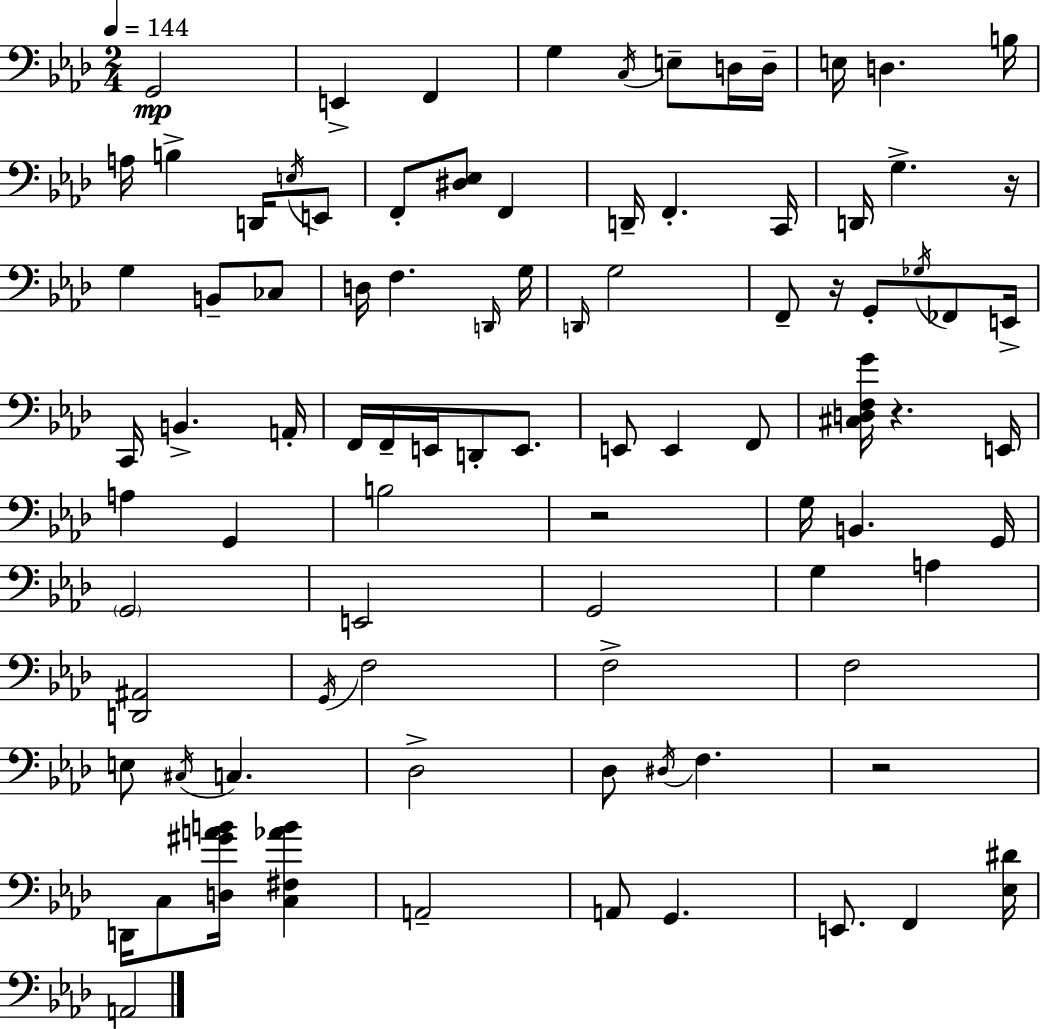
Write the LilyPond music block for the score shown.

{
  \clef bass
  \numericTimeSignature
  \time 2/4
  \key aes \major
  \tempo 4 = 144
  g,2\mp | e,4-> f,4 | g4 \acciaccatura { c16 } e8-- d16 d16-- | e16 d4. b16 | \break a16 b4-> d,16 \acciaccatura { e16 } e,8 | f,8-. <dis ees>8 f,4 | d,16-- f,4.-. c,16 | d,16 g4.-> r16 | \break g4 b,8-- ces8 | d16 f4. \grace { d,16 } g16 | \grace { d,16 } g2 | f,8-- r16 g,8-. \acciaccatura { ges16 } fes,8 e,16-> | \break c,16 b,4.-> a,16-. | f,16 f,16-- e,16 d,8-. e,8. | e,8 e,4 f,8 | <cis d f g'>16 r4. e,16 | \break a4 g,4 | b2 | r2 | g16 b,4. g,16 | \break \parenthesize g,2 | e,2 | g,2 | g4 a4 | \break <d, ais,>2 | \acciaccatura { g,16 } f2 | f2-> | f2 | \break e8 \acciaccatura { cis16 } c4. | des2-> | des8 \acciaccatura { dis16 } f4. | r2 | \break d,16 c8 <d gis' a' b'>16 <c fis aes' b'>4 | a,2-- | a,8 g,4. | e,8. f,4 <ees dis'>16 | \break a,2 | \bar "|."
}